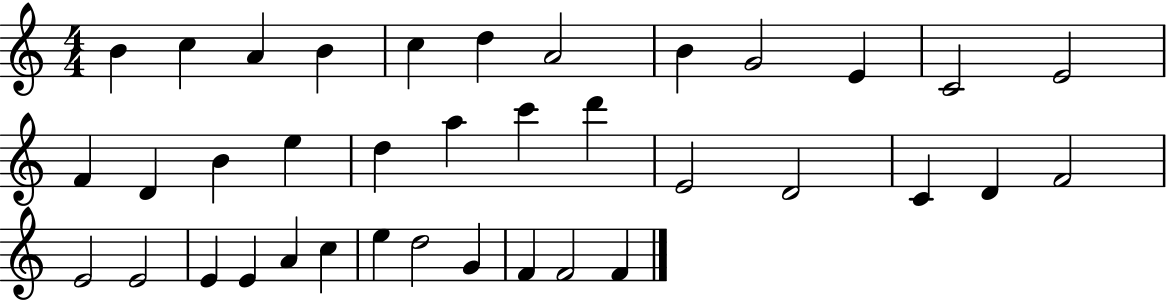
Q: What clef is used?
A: treble